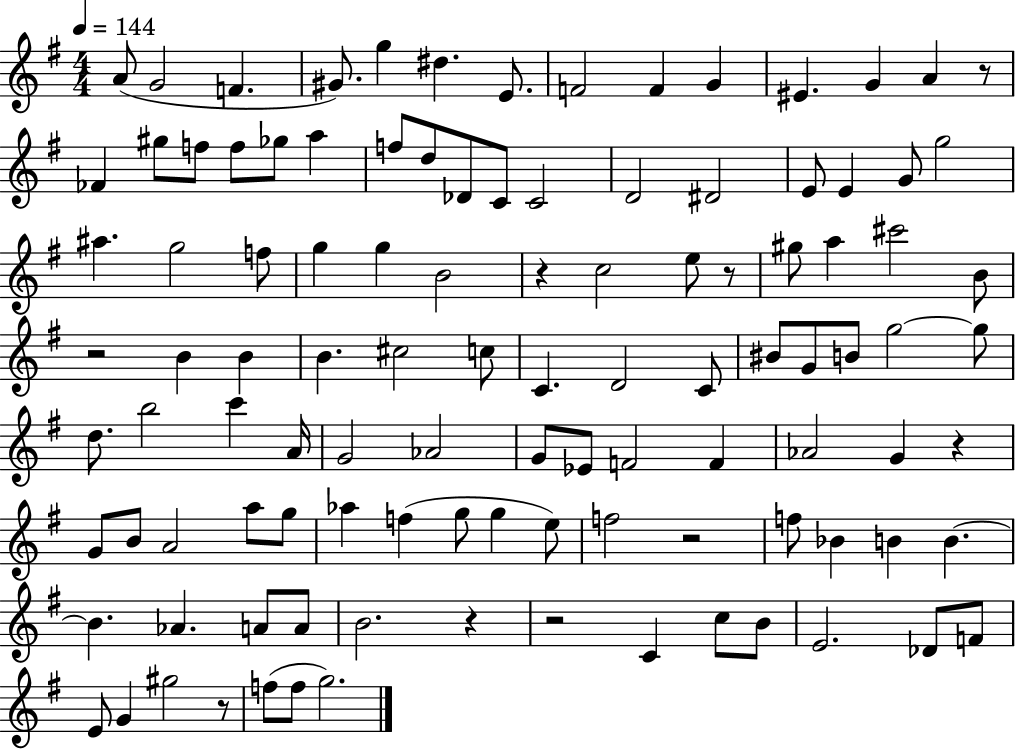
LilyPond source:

{
  \clef treble
  \numericTimeSignature
  \time 4/4
  \key g \major
  \tempo 4 = 144
  a'8( g'2 f'4. | gis'8.) g''4 dis''4. e'8. | f'2 f'4 g'4 | eis'4. g'4 a'4 r8 | \break fes'4 gis''8 f''8 f''8 ges''8 a''4 | f''8 d''8 des'8 c'8 c'2 | d'2 dis'2 | e'8 e'4 g'8 g''2 | \break ais''4. g''2 f''8 | g''4 g''4 b'2 | r4 c''2 e''8 r8 | gis''8 a''4 cis'''2 b'8 | \break r2 b'4 b'4 | b'4. cis''2 c''8 | c'4. d'2 c'8 | bis'8 g'8 b'8 g''2~ g''8 | \break d''8. b''2 c'''4 a'16 | g'2 aes'2 | g'8 ees'8 f'2 f'4 | aes'2 g'4 r4 | \break g'8 b'8 a'2 a''8 g''8 | aes''4 f''4( g''8 g''4 e''8) | f''2 r2 | f''8 bes'4 b'4 b'4.~ | \break b'4. aes'4. a'8 a'8 | b'2. r4 | r2 c'4 c''8 b'8 | e'2. des'8 f'8 | \break e'8 g'4 gis''2 r8 | f''8( f''8 g''2.) | \bar "|."
}